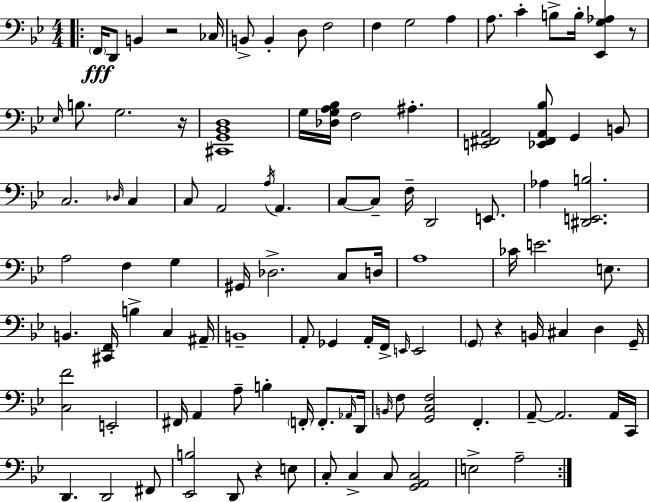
X:1
T:
M:4/4
L:1/8
K:Bb clef=bass
|: !fff!F,,/2 D,, =B,,2 z4 _C,/2 | !accent!=B,, .=B,,2 D, F,4 | F,2 G,4 A,2 | A,3/2 .C2 !accent!=B, .=B,/2 [E,,G,_A,]2 z |
{E,/2} =B,3/2 G,6 z/2 | [^C,,G,,B,,D,]8 | G,/2 [_D,G,A,B,]/2 F,4 .^A,3 | [=E,,^F,,A,,]4 [_E,,^F,,A,,B,] G,,2 =B,, |
C,6 {_D,/2} C,2 | C, A,,4 {/A,/2} A,,3 | C,- !tenuto!C, !tenuto!F,/2 D,,4 =E,,3/2 | _A,2 [^D,,=E,,=B,]6 |
A,4 F,2 G,2 | ^G,,/2 !accent!_D,6 C, =D,/2 | A,8 | _C/2 =E6 =E,3/2 |
=B,,3 [^C,,F,,]/2 !accent!=B,2 =C,2 !tenuto!^A,,/2 | !tenuto!=B,,8 | .A,, _G,,2 .A,,/2 !accent!F,,/2 {=E,,/2} =E,,4 | G,, z2 =B,,/2 ^C,2 D,2 !tenuto!G,,/2 |
[C,F]4 .=E,,4 | ^F,,/2 A,,2 !tenuto!A, .=B,2 .=F,,/2 .=F,,3/2 {_A,,/2} D,,/2 | {=B,,/2} F, [G,,C,F,]4 .F,,3 | !tenuto!A,,- A,,6 A,,/2 C,,/2 |
D,,3 D,,4 ^F,, | [E,,=B,]4 D,, z2 =E, | .C, !accent!C,2 C, [G,,A,,C,]4 | !accent!=E,4 !tenuto!A,4 :|